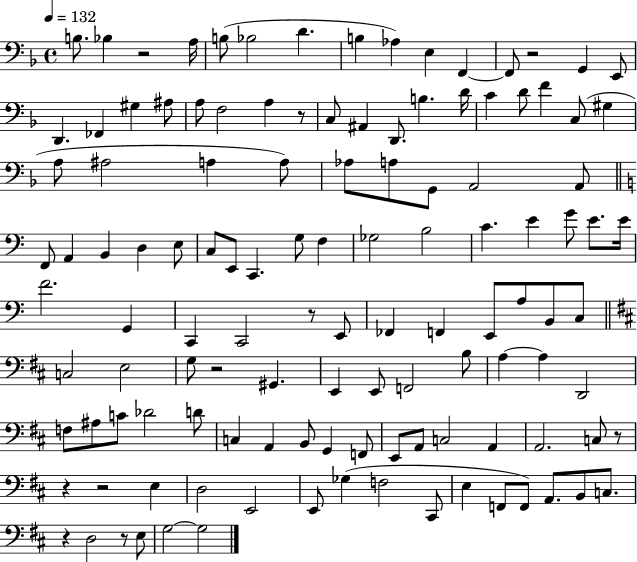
B3/e. Bb3/q R/h A3/s B3/e Bb3/h D4/q. B3/q Ab3/q E3/q F2/q F2/e R/h G2/q E2/e D2/q. Fb2/q G#3/q A#3/e A3/e F3/h A3/q R/e C3/e A#2/q D2/e. B3/q. D4/s C4/q D4/e F4/q C3/e G#3/q A3/e A#3/h A3/q A3/e Ab3/e A3/e G2/e A2/h A2/e F2/e A2/q B2/q D3/q E3/e C3/e E2/e C2/q. G3/e F3/q Gb3/h B3/h C4/q. E4/q G4/e E4/e. E4/s F4/h. G2/q C2/q C2/h R/e E2/e Fb2/q F2/q E2/e A3/e B2/e C3/e C3/h E3/h G3/e R/h G#2/q. E2/q E2/e F2/h B3/e A3/q A3/q D2/h F3/e A#3/e C4/e Db4/h D4/e C3/q A2/q B2/e G2/q F2/e E2/e A2/e C3/h A2/q A2/h. C3/e R/e R/q R/h E3/q D3/h E2/h E2/e Gb3/q F3/h C#2/e E3/q F2/e F2/e A2/e. B2/e C3/e. R/q D3/h R/e E3/e G3/h G3/h